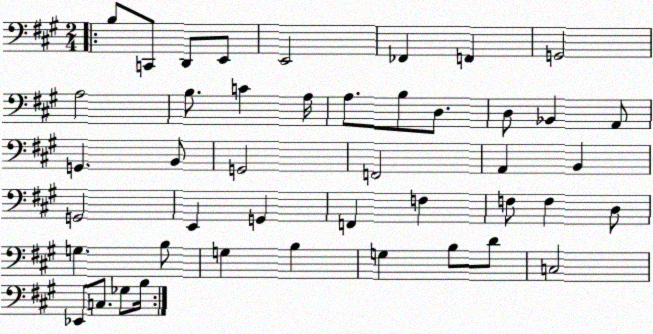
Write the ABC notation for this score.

X:1
T:
M:2/4
L:1/8
K:A clef=bass
|: B, =C,, D,, E,, | E,,4 | _F,,2 =F,,2 | =G,,4 |
A,4 | B,3/2 =C2 A,/2 | A,3/2 B, D,3/2 | D, _B,,2 A,, |
=G,,3 B,, | =G,,4 | =F,,4 | A,,2 B,,2 |
=G,,4 | E,,2 =G,,2 | =F,,2 =F,2 | =F, =F,2 D, |
=G,3 B, | =G,2 B,2 | =G,2 B, D | =C,4 |
_E,, =C,3/2 _G, B,/2 :|